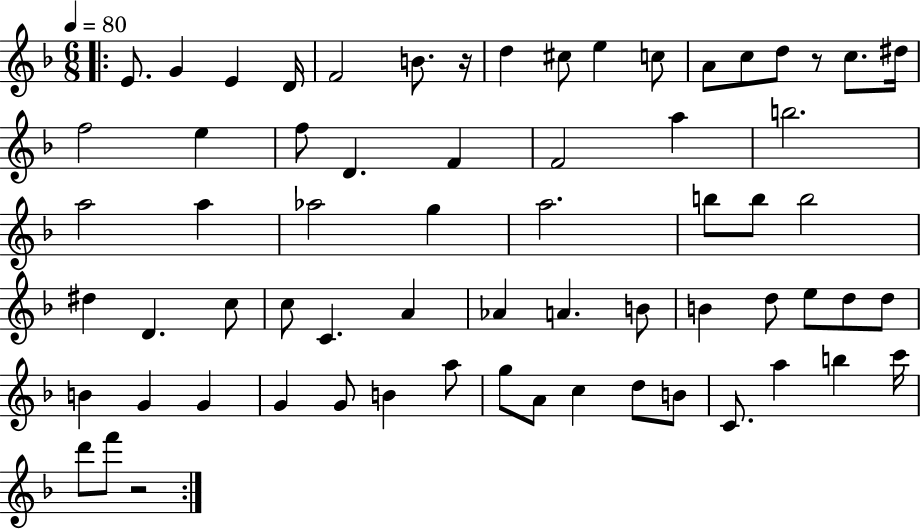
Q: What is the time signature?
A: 6/8